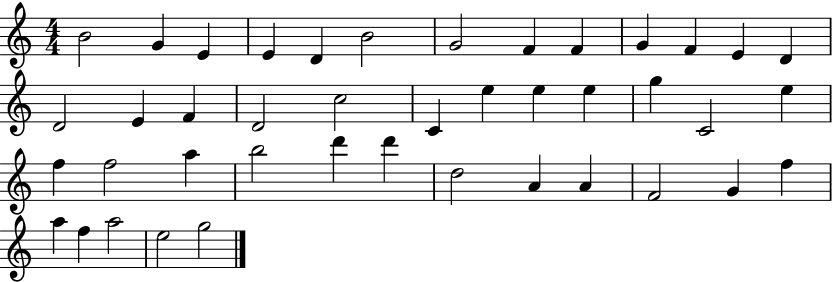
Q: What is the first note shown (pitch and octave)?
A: B4